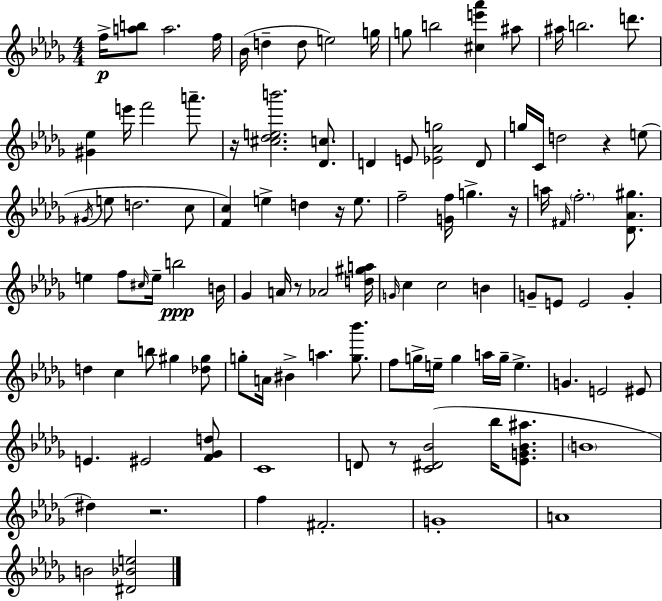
{
  \clef treble
  \numericTimeSignature
  \time 4/4
  \key bes \minor
  f''16->\p <a'' b''>8 a''2. f''16 | bes'16( d''4-- d''8 e''2) g''16 | g''8 b''2 <cis'' e''' aes'''>4 ais''8 | ais''16 b''2. d'''8. | \break <gis' ees''>4 e'''16 f'''2 a'''8.-- | r16 <cis'' des'' e'' b'''>2. <des' c''>8. | d'4 e'8 <ees' aes' g''>2 d'8 | g''16 c'16 d''2 r4 e''8( | \break \acciaccatura { gis'16 } e''8 d''2. c''8 | <f' c''>4) e''4-> d''4 r16 e''8. | f''2-- <g' f''>16 g''4.-> r16 | a''16 \grace { fis'16 } \parenthesize f''2.-. <des' aes' gis''>8. | \break e''4 f''8 \grace { cis''16 } e''16-- b''2\ppp b'16 | ges'4 a'16 r8 aes'2 <d'' gis'' a''>16 | \grace { g'16 } c''4 c''2 b'4 | g'8-- e'8 e'2 g'4-. | \break d''4 c''4 b''8 gis''4 <des'' gis''>8 | g''8-. a'16 bis'4-> a''4. <g'' bes'''>8. | f''8 g''16-> e''16-- g''4 a''16 g''16-- e''4.-> | g'4. e'2 eis'8 | \break e'4. eis'2 <f' ges' d''>8 | c'1 | d'8 r8 <c' dis' bes'>2( bes''16 <ees' g' bes' ais''>8. | \parenthesize b'1 | \break dis''4) r2. | f''4 fis'2.-. | g'1-. | a'1 | \break b'2 <dis' bes' e''>2 | \bar "|."
}